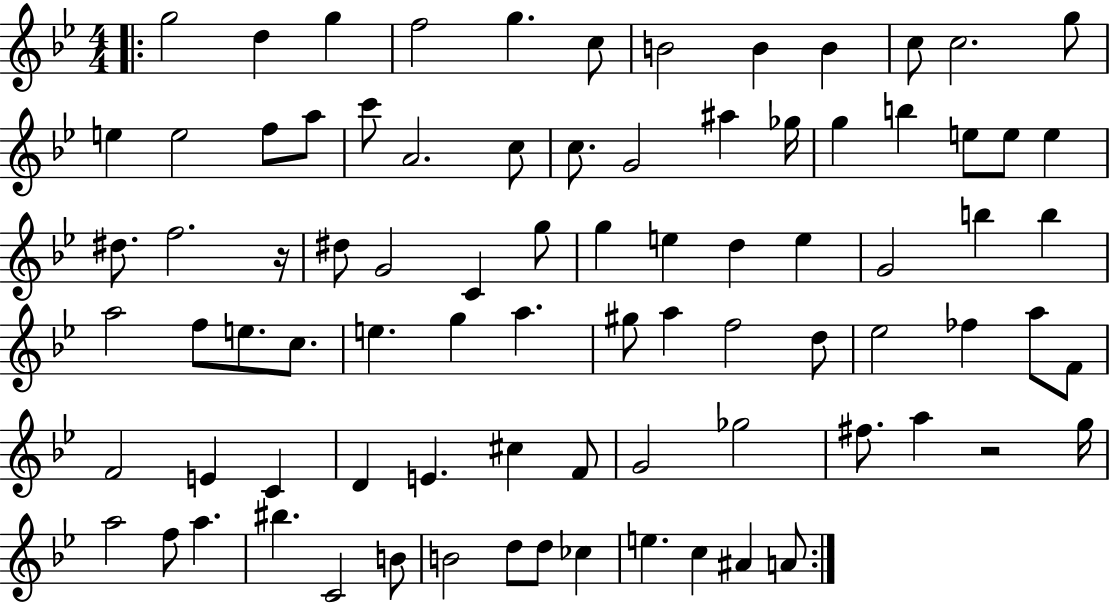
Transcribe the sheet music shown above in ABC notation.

X:1
T:
M:4/4
L:1/8
K:Bb
|: g4 d2 g2 | f4 g3 c | =B4 =B2 =B2 | c c6 g |
=e2 =e4 f a | c' A6 c | c3/2 G4 ^a2 _g/2 | g2 =b2 =e =e =e2 |
^d3/2 f6 z/2 | ^d G4 C2 g | g2 =e2 d2 =e2 | G4 =b2 =b2 |
a4 f =e3/2 c3/2 | =e3 g2 a3 | ^g a2 f4 d | e4 _f2 a =F |
F4 =E2 C2 | D2 =E3 ^c2 F | G4 _g4 | ^f3/2 a2 z4 g/2 |
a4 f a3 | ^b3 C4 =B | =B4 d d _c2 | =e3 c2 ^A2 =A :|